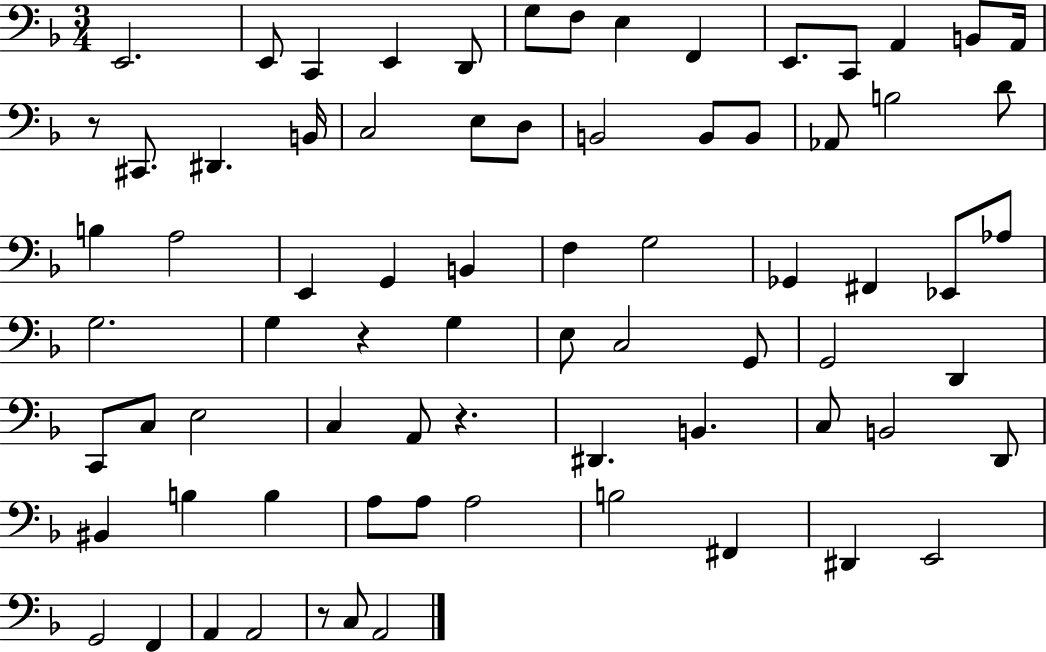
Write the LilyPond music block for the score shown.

{
  \clef bass
  \numericTimeSignature
  \time 3/4
  \key f \major
  e,2. | e,8 c,4 e,4 d,8 | g8 f8 e4 f,4 | e,8. c,8 a,4 b,8 a,16 | \break r8 cis,8. dis,4. b,16 | c2 e8 d8 | b,2 b,8 b,8 | aes,8 b2 d'8 | \break b4 a2 | e,4 g,4 b,4 | f4 g2 | ges,4 fis,4 ees,8 aes8 | \break g2. | g4 r4 g4 | e8 c2 g,8 | g,2 d,4 | \break c,8 c8 e2 | c4 a,8 r4. | dis,4. b,4. | c8 b,2 d,8 | \break bis,4 b4 b4 | a8 a8 a2 | b2 fis,4 | dis,4 e,2 | \break g,2 f,4 | a,4 a,2 | r8 c8 a,2 | \bar "|."
}